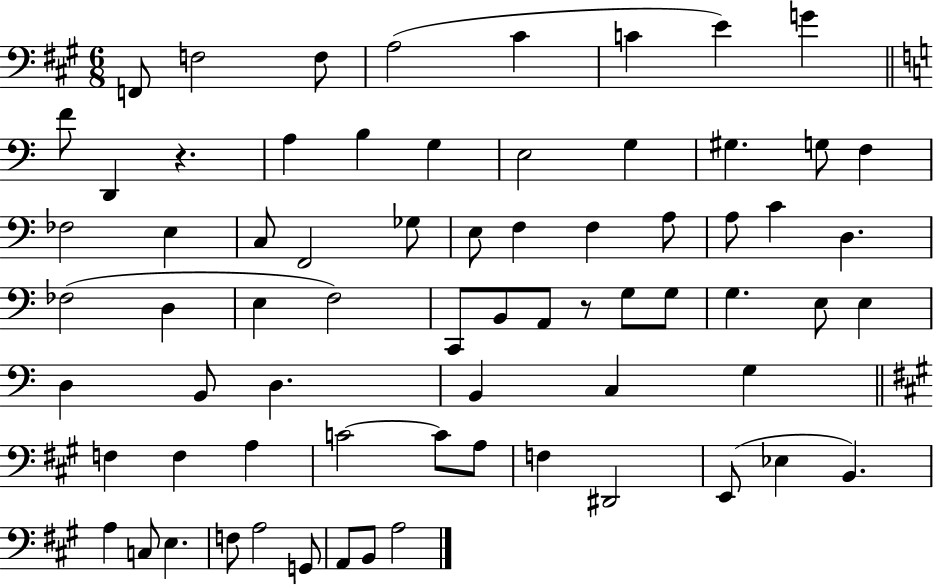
X:1
T:
M:6/8
L:1/8
K:A clef=bass
=F,, =F,4 =F, | (A,4 C2 | =C2 E2) =G2 ||
K:C clef=bass
F D,,2 z3 | A,2 B,2 G,2 | E,4 G,2 | ^G,3 =G, F,2 |
_F,4 E,2 | C, F,,4 _G, | E, F,2 F,2 A, | A, C2 D,3 |
(_F,4 D,2 | E,2 F,4) | C,, B,, A,, z G, G, | G,3 E, E,2 |
D,2 B,, D,3 | B,,2 C,2 G,2 ||
K:A clef=bass
=F,2 =F,2 A,2 | =C4- =C A, | =F,2 ^D,,4 | (E,, _E,2 B,,3) |
A,2 =C, E,3 | =F, A,4 =G,, | A,, B,, A,4 |]